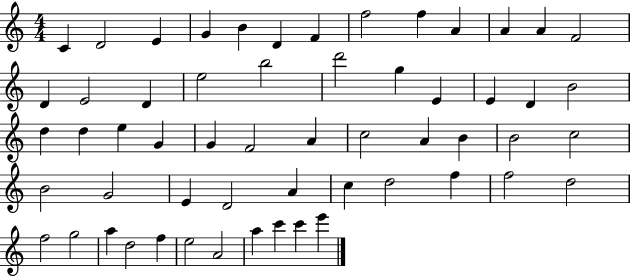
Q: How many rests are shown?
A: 0